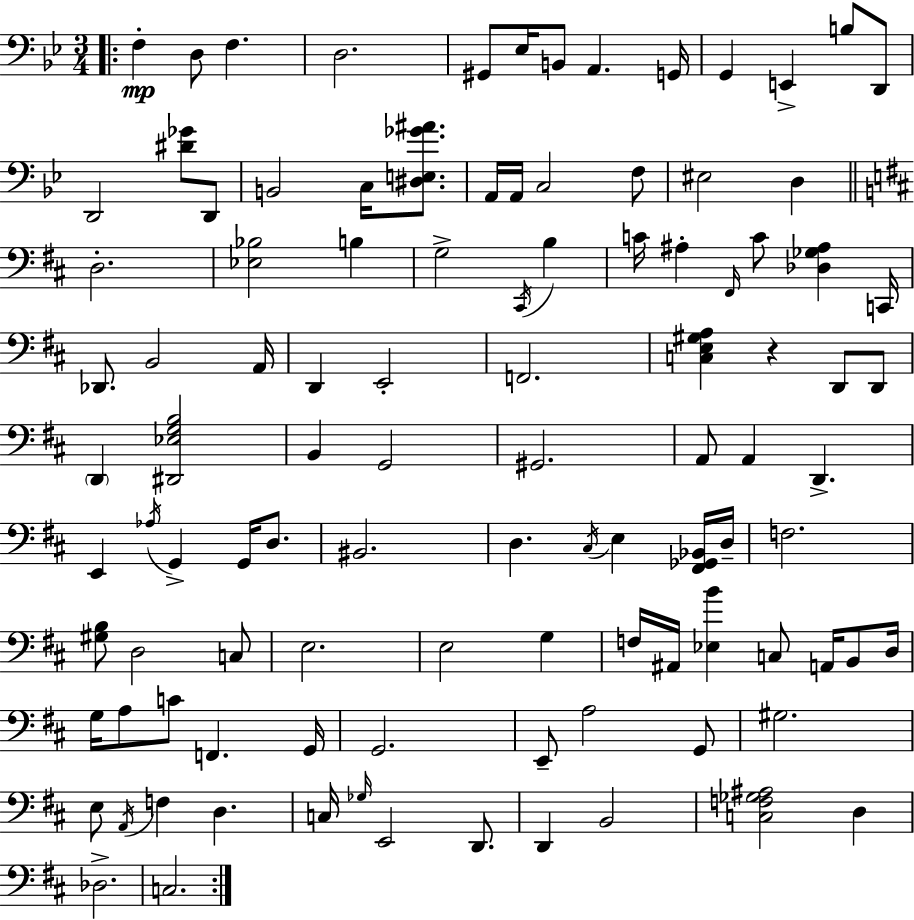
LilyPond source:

{
  \clef bass
  \numericTimeSignature
  \time 3/4
  \key bes \major
  \repeat volta 2 { \bar ".|:" f4-.\mp d8 f4. | d2. | gis,8 ees16 b,8 a,4. g,16 | g,4 e,4-> b8 d,8 | \break d,2 <dis' ges'>8 d,8 | b,2 c16 <dis e ges' ais'>8. | a,16 a,16 c2 f8 | eis2 d4 | \break \bar "||" \break \key b \minor d2.-. | <ees bes>2 b4 | g2-> \acciaccatura { cis,16 } b4 | c'16 ais4-. \grace { fis,16 } c'8 <des ges ais>4 c,16 | \break des,8. b,2 a,16 | d,4 e,2-. | f,2. | <c e gis a>4 r4 d,8 d,8 | \break \parenthesize d,4 <dis, ees g b>2 | b,4 g,2 | gis,2. | a,8 a,4 d,4.-> | \break e,4 \acciaccatura { aes16 } g,4-> g,16 d8. | bis,2. | d4. \acciaccatura { cis16 } e4 <fis, ges, bes,>16 d16-- | f2. | \break <gis b>8 d2 c8 | e2. | e2 g4 | f16 ais,16 <ees b'>4 c8 a,16 b,8 d16 | \break g16 a8 c'8 f,4. g,16 | g,2. | e,8-- a2 g,8 | gis2. | \break e8 \acciaccatura { a,16 } f4 d4. | c16 \grace { ges16 } e,2 d,8. | d,4 b,2 | <c f ges ais>2 d4 | \break des2.-> | c2. | }
}